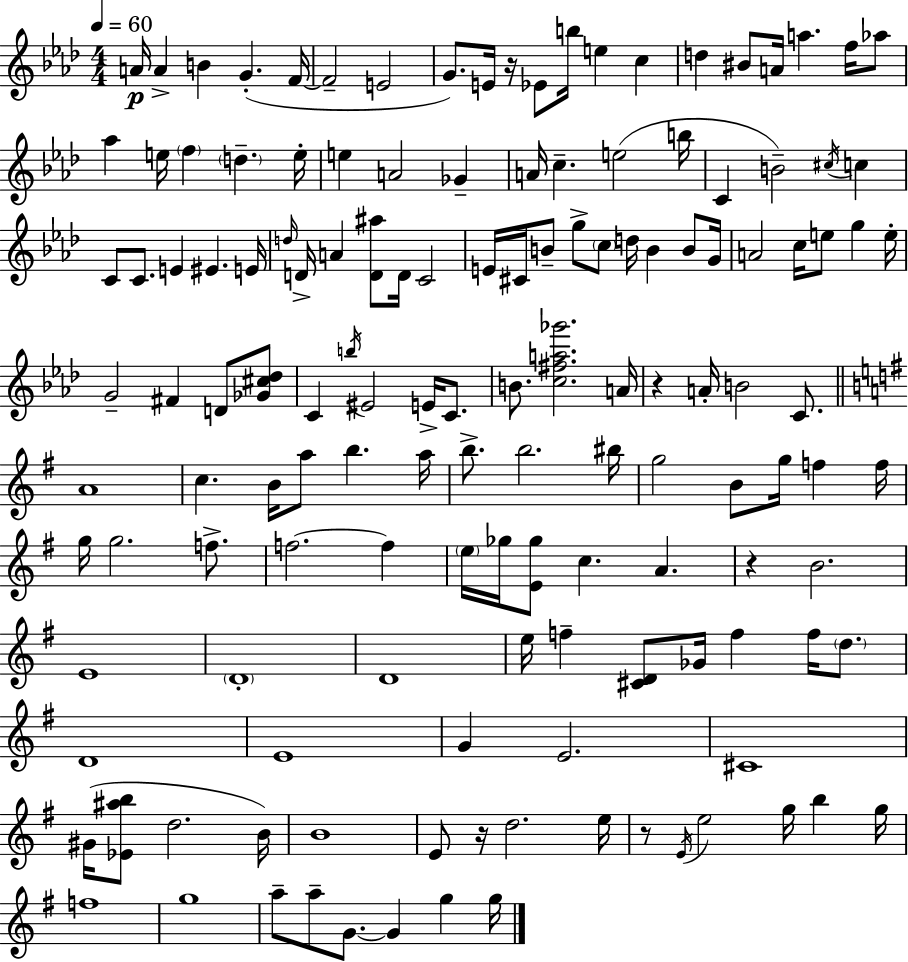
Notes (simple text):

A4/s A4/q B4/q G4/q. F4/s F4/h E4/h G4/e. E4/s R/s Eb4/e B5/s E5/q C5/q D5/q B#4/e A4/s A5/q. F5/s Ab5/e Ab5/q E5/s F5/q D5/q. E5/s E5/q A4/h Gb4/q A4/s C5/q. E5/h B5/s C4/q B4/h {C#5/s} C5/q C4/e C4/e. E4/q E#4/q. E4/s {D5/s} D4/s A4/q [D4,A#5]/e D4/s C4/h E4/s C#4/s B4/e G5/e C5/e D5/s B4/q B4/e G4/s A4/h C5/s E5/e G5/q E5/s G4/h F#4/q D4/e [Gb4,C#5,Db5]/e C4/q {B5/s} E#4/h E4/s C4/e. B4/e. [C5,F#5,A5,Gb6]/h. A4/s R/q A4/s B4/h C4/e. A4/w C5/q. B4/s A5/e B5/q. A5/s B5/e. B5/h. B#5/s G5/h B4/e G5/s F5/q F5/s G5/s G5/h. F5/e. F5/h. F5/q E5/s Gb5/s [E4,Gb5]/e C5/q. A4/q. R/q B4/h. E4/w D4/w D4/w E5/s F5/q [C#4,D4]/e Gb4/s F5/q F5/s D5/e. D4/w E4/w G4/q E4/h. C#4/w G#4/s [Eb4,A#5,B5]/e D5/h. B4/s B4/w E4/e R/s D5/h. E5/s R/e {E4/s} E5/h G5/s B5/q G5/s F5/w G5/w A5/e A5/e G4/e. G4/q G5/q G5/s